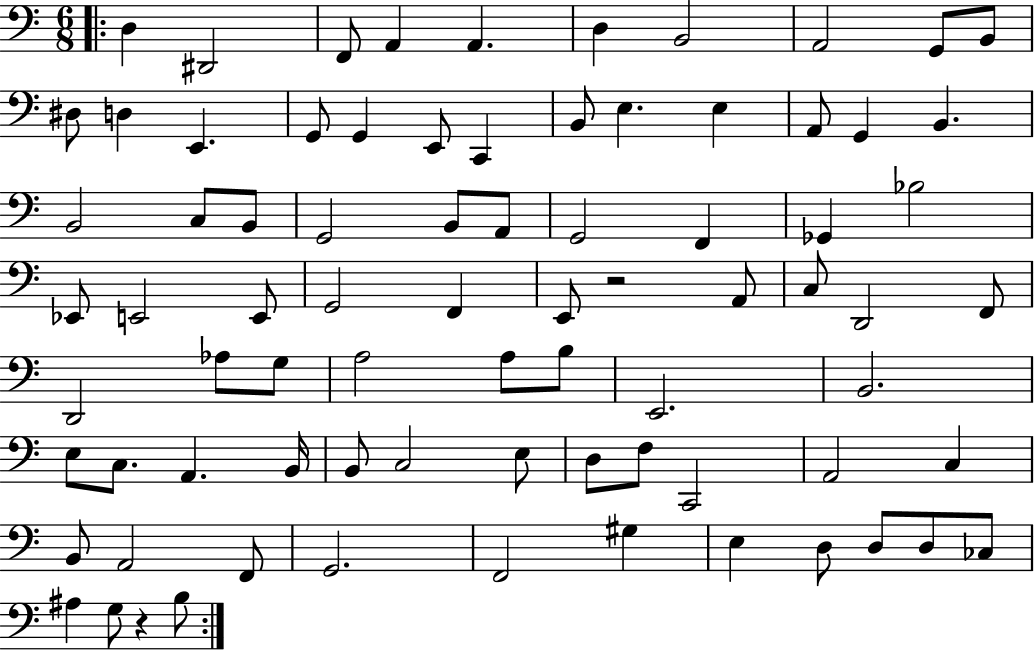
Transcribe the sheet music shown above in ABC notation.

X:1
T:
M:6/8
L:1/8
K:C clef=bass
|: D,2 ^D,,4 | F,, A,,2 A,,3 | D,2 B,,4 | A,,4 G,, B,, |
^D, =D,2 E,,3 | G,, G,,2 E,, C,,2 | B,, E,3 E,2 | A,, G,,2 B,,3 |
B,,4 C, B,, | G,,4 B,, A,, | G,,4 F,,2 | _G,,2 _B,4 |
_E,, =E,,4 =E,, | G,,4 F,,2 | E,, z4 A,, | C, D,,4 F,, |
D,,4 _A, G, | A,4 A, B, | E,,6 | B,,6 |
E, C,3/2 A,,3 B,,/2 | B,, C,4 E, | D, F, C,,4 | A,,4 C,2 |
B,, A,,4 F,, | G,,6 | F,,4 ^G,2 | E,2 D, D, D, _C, |
^A,2 G, z2 B, :|